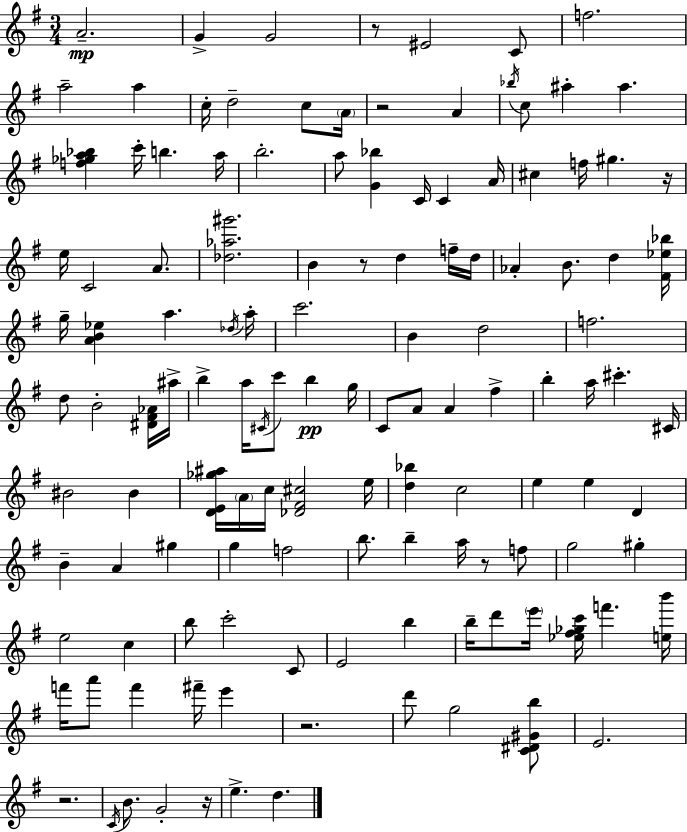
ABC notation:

X:1
T:
M:3/4
L:1/8
K:Em
!mp!!tenuto!A6 | !accent!G2 G4 | z ^E4 C | =f6 |
!tenuto!a4 a2 | .c/2 !tenuto!d4 c A/2 | z4 A2 | {/_b/2} c .^a2 ^a3 |
[=f_ga_b]2 .c'/2 =b3 a/2 | .b6 | a [G_b]2 C/2 C2 A/2 | ^c2 =f/2 ^g3 z/2 |
e/2 C4 A3/2 | [_d_a^g']6 | B2 z d2 !tenuto!=f/2 d/2 | ._A2 B3/2 d2 [F_e_b]/2 |
!tenuto!g/2 [AB_e]2 a3 {/_d/2} .a/2 | c'6 | B2 d4 | =f6 |
d .B4 [^DF_A]/2 !accent!^a/2 | !accent!b2 a/2 {/^C/2} =c' !pp!b2 g/2 | C A A2 !accent!f2 | .b2 a/2 .^c'3 ^C/2 |
^B4 ^B2 | [DE_g^a]/2 =A/2 c/2 [_DF^c]4 e/2 | [d_b]2 c4 | e2 e2 D2 |
!tenuto!B2 A2 ^g2 | g2 =f4 | b3/2 !tenuto!b2 a/2 z =f | g4 .^g2 |
e4 c2 | b .c'4 C | E4 b2 | !tenuto!b/2 d' e'/2 [_ef_gc']/2 =f'3 [=eb']/2 |
=f'/2 a' =f'2 !tenuto!^f'/2 e'2 | z6 | d' g4 [C^D^Gb] | E6 |
z6 | {/C/2} B3/2 .G4 z/2 | !accent!e3 d3 |]